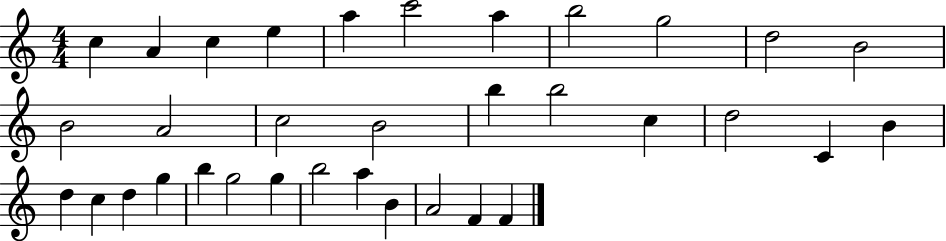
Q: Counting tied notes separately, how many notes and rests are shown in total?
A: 34